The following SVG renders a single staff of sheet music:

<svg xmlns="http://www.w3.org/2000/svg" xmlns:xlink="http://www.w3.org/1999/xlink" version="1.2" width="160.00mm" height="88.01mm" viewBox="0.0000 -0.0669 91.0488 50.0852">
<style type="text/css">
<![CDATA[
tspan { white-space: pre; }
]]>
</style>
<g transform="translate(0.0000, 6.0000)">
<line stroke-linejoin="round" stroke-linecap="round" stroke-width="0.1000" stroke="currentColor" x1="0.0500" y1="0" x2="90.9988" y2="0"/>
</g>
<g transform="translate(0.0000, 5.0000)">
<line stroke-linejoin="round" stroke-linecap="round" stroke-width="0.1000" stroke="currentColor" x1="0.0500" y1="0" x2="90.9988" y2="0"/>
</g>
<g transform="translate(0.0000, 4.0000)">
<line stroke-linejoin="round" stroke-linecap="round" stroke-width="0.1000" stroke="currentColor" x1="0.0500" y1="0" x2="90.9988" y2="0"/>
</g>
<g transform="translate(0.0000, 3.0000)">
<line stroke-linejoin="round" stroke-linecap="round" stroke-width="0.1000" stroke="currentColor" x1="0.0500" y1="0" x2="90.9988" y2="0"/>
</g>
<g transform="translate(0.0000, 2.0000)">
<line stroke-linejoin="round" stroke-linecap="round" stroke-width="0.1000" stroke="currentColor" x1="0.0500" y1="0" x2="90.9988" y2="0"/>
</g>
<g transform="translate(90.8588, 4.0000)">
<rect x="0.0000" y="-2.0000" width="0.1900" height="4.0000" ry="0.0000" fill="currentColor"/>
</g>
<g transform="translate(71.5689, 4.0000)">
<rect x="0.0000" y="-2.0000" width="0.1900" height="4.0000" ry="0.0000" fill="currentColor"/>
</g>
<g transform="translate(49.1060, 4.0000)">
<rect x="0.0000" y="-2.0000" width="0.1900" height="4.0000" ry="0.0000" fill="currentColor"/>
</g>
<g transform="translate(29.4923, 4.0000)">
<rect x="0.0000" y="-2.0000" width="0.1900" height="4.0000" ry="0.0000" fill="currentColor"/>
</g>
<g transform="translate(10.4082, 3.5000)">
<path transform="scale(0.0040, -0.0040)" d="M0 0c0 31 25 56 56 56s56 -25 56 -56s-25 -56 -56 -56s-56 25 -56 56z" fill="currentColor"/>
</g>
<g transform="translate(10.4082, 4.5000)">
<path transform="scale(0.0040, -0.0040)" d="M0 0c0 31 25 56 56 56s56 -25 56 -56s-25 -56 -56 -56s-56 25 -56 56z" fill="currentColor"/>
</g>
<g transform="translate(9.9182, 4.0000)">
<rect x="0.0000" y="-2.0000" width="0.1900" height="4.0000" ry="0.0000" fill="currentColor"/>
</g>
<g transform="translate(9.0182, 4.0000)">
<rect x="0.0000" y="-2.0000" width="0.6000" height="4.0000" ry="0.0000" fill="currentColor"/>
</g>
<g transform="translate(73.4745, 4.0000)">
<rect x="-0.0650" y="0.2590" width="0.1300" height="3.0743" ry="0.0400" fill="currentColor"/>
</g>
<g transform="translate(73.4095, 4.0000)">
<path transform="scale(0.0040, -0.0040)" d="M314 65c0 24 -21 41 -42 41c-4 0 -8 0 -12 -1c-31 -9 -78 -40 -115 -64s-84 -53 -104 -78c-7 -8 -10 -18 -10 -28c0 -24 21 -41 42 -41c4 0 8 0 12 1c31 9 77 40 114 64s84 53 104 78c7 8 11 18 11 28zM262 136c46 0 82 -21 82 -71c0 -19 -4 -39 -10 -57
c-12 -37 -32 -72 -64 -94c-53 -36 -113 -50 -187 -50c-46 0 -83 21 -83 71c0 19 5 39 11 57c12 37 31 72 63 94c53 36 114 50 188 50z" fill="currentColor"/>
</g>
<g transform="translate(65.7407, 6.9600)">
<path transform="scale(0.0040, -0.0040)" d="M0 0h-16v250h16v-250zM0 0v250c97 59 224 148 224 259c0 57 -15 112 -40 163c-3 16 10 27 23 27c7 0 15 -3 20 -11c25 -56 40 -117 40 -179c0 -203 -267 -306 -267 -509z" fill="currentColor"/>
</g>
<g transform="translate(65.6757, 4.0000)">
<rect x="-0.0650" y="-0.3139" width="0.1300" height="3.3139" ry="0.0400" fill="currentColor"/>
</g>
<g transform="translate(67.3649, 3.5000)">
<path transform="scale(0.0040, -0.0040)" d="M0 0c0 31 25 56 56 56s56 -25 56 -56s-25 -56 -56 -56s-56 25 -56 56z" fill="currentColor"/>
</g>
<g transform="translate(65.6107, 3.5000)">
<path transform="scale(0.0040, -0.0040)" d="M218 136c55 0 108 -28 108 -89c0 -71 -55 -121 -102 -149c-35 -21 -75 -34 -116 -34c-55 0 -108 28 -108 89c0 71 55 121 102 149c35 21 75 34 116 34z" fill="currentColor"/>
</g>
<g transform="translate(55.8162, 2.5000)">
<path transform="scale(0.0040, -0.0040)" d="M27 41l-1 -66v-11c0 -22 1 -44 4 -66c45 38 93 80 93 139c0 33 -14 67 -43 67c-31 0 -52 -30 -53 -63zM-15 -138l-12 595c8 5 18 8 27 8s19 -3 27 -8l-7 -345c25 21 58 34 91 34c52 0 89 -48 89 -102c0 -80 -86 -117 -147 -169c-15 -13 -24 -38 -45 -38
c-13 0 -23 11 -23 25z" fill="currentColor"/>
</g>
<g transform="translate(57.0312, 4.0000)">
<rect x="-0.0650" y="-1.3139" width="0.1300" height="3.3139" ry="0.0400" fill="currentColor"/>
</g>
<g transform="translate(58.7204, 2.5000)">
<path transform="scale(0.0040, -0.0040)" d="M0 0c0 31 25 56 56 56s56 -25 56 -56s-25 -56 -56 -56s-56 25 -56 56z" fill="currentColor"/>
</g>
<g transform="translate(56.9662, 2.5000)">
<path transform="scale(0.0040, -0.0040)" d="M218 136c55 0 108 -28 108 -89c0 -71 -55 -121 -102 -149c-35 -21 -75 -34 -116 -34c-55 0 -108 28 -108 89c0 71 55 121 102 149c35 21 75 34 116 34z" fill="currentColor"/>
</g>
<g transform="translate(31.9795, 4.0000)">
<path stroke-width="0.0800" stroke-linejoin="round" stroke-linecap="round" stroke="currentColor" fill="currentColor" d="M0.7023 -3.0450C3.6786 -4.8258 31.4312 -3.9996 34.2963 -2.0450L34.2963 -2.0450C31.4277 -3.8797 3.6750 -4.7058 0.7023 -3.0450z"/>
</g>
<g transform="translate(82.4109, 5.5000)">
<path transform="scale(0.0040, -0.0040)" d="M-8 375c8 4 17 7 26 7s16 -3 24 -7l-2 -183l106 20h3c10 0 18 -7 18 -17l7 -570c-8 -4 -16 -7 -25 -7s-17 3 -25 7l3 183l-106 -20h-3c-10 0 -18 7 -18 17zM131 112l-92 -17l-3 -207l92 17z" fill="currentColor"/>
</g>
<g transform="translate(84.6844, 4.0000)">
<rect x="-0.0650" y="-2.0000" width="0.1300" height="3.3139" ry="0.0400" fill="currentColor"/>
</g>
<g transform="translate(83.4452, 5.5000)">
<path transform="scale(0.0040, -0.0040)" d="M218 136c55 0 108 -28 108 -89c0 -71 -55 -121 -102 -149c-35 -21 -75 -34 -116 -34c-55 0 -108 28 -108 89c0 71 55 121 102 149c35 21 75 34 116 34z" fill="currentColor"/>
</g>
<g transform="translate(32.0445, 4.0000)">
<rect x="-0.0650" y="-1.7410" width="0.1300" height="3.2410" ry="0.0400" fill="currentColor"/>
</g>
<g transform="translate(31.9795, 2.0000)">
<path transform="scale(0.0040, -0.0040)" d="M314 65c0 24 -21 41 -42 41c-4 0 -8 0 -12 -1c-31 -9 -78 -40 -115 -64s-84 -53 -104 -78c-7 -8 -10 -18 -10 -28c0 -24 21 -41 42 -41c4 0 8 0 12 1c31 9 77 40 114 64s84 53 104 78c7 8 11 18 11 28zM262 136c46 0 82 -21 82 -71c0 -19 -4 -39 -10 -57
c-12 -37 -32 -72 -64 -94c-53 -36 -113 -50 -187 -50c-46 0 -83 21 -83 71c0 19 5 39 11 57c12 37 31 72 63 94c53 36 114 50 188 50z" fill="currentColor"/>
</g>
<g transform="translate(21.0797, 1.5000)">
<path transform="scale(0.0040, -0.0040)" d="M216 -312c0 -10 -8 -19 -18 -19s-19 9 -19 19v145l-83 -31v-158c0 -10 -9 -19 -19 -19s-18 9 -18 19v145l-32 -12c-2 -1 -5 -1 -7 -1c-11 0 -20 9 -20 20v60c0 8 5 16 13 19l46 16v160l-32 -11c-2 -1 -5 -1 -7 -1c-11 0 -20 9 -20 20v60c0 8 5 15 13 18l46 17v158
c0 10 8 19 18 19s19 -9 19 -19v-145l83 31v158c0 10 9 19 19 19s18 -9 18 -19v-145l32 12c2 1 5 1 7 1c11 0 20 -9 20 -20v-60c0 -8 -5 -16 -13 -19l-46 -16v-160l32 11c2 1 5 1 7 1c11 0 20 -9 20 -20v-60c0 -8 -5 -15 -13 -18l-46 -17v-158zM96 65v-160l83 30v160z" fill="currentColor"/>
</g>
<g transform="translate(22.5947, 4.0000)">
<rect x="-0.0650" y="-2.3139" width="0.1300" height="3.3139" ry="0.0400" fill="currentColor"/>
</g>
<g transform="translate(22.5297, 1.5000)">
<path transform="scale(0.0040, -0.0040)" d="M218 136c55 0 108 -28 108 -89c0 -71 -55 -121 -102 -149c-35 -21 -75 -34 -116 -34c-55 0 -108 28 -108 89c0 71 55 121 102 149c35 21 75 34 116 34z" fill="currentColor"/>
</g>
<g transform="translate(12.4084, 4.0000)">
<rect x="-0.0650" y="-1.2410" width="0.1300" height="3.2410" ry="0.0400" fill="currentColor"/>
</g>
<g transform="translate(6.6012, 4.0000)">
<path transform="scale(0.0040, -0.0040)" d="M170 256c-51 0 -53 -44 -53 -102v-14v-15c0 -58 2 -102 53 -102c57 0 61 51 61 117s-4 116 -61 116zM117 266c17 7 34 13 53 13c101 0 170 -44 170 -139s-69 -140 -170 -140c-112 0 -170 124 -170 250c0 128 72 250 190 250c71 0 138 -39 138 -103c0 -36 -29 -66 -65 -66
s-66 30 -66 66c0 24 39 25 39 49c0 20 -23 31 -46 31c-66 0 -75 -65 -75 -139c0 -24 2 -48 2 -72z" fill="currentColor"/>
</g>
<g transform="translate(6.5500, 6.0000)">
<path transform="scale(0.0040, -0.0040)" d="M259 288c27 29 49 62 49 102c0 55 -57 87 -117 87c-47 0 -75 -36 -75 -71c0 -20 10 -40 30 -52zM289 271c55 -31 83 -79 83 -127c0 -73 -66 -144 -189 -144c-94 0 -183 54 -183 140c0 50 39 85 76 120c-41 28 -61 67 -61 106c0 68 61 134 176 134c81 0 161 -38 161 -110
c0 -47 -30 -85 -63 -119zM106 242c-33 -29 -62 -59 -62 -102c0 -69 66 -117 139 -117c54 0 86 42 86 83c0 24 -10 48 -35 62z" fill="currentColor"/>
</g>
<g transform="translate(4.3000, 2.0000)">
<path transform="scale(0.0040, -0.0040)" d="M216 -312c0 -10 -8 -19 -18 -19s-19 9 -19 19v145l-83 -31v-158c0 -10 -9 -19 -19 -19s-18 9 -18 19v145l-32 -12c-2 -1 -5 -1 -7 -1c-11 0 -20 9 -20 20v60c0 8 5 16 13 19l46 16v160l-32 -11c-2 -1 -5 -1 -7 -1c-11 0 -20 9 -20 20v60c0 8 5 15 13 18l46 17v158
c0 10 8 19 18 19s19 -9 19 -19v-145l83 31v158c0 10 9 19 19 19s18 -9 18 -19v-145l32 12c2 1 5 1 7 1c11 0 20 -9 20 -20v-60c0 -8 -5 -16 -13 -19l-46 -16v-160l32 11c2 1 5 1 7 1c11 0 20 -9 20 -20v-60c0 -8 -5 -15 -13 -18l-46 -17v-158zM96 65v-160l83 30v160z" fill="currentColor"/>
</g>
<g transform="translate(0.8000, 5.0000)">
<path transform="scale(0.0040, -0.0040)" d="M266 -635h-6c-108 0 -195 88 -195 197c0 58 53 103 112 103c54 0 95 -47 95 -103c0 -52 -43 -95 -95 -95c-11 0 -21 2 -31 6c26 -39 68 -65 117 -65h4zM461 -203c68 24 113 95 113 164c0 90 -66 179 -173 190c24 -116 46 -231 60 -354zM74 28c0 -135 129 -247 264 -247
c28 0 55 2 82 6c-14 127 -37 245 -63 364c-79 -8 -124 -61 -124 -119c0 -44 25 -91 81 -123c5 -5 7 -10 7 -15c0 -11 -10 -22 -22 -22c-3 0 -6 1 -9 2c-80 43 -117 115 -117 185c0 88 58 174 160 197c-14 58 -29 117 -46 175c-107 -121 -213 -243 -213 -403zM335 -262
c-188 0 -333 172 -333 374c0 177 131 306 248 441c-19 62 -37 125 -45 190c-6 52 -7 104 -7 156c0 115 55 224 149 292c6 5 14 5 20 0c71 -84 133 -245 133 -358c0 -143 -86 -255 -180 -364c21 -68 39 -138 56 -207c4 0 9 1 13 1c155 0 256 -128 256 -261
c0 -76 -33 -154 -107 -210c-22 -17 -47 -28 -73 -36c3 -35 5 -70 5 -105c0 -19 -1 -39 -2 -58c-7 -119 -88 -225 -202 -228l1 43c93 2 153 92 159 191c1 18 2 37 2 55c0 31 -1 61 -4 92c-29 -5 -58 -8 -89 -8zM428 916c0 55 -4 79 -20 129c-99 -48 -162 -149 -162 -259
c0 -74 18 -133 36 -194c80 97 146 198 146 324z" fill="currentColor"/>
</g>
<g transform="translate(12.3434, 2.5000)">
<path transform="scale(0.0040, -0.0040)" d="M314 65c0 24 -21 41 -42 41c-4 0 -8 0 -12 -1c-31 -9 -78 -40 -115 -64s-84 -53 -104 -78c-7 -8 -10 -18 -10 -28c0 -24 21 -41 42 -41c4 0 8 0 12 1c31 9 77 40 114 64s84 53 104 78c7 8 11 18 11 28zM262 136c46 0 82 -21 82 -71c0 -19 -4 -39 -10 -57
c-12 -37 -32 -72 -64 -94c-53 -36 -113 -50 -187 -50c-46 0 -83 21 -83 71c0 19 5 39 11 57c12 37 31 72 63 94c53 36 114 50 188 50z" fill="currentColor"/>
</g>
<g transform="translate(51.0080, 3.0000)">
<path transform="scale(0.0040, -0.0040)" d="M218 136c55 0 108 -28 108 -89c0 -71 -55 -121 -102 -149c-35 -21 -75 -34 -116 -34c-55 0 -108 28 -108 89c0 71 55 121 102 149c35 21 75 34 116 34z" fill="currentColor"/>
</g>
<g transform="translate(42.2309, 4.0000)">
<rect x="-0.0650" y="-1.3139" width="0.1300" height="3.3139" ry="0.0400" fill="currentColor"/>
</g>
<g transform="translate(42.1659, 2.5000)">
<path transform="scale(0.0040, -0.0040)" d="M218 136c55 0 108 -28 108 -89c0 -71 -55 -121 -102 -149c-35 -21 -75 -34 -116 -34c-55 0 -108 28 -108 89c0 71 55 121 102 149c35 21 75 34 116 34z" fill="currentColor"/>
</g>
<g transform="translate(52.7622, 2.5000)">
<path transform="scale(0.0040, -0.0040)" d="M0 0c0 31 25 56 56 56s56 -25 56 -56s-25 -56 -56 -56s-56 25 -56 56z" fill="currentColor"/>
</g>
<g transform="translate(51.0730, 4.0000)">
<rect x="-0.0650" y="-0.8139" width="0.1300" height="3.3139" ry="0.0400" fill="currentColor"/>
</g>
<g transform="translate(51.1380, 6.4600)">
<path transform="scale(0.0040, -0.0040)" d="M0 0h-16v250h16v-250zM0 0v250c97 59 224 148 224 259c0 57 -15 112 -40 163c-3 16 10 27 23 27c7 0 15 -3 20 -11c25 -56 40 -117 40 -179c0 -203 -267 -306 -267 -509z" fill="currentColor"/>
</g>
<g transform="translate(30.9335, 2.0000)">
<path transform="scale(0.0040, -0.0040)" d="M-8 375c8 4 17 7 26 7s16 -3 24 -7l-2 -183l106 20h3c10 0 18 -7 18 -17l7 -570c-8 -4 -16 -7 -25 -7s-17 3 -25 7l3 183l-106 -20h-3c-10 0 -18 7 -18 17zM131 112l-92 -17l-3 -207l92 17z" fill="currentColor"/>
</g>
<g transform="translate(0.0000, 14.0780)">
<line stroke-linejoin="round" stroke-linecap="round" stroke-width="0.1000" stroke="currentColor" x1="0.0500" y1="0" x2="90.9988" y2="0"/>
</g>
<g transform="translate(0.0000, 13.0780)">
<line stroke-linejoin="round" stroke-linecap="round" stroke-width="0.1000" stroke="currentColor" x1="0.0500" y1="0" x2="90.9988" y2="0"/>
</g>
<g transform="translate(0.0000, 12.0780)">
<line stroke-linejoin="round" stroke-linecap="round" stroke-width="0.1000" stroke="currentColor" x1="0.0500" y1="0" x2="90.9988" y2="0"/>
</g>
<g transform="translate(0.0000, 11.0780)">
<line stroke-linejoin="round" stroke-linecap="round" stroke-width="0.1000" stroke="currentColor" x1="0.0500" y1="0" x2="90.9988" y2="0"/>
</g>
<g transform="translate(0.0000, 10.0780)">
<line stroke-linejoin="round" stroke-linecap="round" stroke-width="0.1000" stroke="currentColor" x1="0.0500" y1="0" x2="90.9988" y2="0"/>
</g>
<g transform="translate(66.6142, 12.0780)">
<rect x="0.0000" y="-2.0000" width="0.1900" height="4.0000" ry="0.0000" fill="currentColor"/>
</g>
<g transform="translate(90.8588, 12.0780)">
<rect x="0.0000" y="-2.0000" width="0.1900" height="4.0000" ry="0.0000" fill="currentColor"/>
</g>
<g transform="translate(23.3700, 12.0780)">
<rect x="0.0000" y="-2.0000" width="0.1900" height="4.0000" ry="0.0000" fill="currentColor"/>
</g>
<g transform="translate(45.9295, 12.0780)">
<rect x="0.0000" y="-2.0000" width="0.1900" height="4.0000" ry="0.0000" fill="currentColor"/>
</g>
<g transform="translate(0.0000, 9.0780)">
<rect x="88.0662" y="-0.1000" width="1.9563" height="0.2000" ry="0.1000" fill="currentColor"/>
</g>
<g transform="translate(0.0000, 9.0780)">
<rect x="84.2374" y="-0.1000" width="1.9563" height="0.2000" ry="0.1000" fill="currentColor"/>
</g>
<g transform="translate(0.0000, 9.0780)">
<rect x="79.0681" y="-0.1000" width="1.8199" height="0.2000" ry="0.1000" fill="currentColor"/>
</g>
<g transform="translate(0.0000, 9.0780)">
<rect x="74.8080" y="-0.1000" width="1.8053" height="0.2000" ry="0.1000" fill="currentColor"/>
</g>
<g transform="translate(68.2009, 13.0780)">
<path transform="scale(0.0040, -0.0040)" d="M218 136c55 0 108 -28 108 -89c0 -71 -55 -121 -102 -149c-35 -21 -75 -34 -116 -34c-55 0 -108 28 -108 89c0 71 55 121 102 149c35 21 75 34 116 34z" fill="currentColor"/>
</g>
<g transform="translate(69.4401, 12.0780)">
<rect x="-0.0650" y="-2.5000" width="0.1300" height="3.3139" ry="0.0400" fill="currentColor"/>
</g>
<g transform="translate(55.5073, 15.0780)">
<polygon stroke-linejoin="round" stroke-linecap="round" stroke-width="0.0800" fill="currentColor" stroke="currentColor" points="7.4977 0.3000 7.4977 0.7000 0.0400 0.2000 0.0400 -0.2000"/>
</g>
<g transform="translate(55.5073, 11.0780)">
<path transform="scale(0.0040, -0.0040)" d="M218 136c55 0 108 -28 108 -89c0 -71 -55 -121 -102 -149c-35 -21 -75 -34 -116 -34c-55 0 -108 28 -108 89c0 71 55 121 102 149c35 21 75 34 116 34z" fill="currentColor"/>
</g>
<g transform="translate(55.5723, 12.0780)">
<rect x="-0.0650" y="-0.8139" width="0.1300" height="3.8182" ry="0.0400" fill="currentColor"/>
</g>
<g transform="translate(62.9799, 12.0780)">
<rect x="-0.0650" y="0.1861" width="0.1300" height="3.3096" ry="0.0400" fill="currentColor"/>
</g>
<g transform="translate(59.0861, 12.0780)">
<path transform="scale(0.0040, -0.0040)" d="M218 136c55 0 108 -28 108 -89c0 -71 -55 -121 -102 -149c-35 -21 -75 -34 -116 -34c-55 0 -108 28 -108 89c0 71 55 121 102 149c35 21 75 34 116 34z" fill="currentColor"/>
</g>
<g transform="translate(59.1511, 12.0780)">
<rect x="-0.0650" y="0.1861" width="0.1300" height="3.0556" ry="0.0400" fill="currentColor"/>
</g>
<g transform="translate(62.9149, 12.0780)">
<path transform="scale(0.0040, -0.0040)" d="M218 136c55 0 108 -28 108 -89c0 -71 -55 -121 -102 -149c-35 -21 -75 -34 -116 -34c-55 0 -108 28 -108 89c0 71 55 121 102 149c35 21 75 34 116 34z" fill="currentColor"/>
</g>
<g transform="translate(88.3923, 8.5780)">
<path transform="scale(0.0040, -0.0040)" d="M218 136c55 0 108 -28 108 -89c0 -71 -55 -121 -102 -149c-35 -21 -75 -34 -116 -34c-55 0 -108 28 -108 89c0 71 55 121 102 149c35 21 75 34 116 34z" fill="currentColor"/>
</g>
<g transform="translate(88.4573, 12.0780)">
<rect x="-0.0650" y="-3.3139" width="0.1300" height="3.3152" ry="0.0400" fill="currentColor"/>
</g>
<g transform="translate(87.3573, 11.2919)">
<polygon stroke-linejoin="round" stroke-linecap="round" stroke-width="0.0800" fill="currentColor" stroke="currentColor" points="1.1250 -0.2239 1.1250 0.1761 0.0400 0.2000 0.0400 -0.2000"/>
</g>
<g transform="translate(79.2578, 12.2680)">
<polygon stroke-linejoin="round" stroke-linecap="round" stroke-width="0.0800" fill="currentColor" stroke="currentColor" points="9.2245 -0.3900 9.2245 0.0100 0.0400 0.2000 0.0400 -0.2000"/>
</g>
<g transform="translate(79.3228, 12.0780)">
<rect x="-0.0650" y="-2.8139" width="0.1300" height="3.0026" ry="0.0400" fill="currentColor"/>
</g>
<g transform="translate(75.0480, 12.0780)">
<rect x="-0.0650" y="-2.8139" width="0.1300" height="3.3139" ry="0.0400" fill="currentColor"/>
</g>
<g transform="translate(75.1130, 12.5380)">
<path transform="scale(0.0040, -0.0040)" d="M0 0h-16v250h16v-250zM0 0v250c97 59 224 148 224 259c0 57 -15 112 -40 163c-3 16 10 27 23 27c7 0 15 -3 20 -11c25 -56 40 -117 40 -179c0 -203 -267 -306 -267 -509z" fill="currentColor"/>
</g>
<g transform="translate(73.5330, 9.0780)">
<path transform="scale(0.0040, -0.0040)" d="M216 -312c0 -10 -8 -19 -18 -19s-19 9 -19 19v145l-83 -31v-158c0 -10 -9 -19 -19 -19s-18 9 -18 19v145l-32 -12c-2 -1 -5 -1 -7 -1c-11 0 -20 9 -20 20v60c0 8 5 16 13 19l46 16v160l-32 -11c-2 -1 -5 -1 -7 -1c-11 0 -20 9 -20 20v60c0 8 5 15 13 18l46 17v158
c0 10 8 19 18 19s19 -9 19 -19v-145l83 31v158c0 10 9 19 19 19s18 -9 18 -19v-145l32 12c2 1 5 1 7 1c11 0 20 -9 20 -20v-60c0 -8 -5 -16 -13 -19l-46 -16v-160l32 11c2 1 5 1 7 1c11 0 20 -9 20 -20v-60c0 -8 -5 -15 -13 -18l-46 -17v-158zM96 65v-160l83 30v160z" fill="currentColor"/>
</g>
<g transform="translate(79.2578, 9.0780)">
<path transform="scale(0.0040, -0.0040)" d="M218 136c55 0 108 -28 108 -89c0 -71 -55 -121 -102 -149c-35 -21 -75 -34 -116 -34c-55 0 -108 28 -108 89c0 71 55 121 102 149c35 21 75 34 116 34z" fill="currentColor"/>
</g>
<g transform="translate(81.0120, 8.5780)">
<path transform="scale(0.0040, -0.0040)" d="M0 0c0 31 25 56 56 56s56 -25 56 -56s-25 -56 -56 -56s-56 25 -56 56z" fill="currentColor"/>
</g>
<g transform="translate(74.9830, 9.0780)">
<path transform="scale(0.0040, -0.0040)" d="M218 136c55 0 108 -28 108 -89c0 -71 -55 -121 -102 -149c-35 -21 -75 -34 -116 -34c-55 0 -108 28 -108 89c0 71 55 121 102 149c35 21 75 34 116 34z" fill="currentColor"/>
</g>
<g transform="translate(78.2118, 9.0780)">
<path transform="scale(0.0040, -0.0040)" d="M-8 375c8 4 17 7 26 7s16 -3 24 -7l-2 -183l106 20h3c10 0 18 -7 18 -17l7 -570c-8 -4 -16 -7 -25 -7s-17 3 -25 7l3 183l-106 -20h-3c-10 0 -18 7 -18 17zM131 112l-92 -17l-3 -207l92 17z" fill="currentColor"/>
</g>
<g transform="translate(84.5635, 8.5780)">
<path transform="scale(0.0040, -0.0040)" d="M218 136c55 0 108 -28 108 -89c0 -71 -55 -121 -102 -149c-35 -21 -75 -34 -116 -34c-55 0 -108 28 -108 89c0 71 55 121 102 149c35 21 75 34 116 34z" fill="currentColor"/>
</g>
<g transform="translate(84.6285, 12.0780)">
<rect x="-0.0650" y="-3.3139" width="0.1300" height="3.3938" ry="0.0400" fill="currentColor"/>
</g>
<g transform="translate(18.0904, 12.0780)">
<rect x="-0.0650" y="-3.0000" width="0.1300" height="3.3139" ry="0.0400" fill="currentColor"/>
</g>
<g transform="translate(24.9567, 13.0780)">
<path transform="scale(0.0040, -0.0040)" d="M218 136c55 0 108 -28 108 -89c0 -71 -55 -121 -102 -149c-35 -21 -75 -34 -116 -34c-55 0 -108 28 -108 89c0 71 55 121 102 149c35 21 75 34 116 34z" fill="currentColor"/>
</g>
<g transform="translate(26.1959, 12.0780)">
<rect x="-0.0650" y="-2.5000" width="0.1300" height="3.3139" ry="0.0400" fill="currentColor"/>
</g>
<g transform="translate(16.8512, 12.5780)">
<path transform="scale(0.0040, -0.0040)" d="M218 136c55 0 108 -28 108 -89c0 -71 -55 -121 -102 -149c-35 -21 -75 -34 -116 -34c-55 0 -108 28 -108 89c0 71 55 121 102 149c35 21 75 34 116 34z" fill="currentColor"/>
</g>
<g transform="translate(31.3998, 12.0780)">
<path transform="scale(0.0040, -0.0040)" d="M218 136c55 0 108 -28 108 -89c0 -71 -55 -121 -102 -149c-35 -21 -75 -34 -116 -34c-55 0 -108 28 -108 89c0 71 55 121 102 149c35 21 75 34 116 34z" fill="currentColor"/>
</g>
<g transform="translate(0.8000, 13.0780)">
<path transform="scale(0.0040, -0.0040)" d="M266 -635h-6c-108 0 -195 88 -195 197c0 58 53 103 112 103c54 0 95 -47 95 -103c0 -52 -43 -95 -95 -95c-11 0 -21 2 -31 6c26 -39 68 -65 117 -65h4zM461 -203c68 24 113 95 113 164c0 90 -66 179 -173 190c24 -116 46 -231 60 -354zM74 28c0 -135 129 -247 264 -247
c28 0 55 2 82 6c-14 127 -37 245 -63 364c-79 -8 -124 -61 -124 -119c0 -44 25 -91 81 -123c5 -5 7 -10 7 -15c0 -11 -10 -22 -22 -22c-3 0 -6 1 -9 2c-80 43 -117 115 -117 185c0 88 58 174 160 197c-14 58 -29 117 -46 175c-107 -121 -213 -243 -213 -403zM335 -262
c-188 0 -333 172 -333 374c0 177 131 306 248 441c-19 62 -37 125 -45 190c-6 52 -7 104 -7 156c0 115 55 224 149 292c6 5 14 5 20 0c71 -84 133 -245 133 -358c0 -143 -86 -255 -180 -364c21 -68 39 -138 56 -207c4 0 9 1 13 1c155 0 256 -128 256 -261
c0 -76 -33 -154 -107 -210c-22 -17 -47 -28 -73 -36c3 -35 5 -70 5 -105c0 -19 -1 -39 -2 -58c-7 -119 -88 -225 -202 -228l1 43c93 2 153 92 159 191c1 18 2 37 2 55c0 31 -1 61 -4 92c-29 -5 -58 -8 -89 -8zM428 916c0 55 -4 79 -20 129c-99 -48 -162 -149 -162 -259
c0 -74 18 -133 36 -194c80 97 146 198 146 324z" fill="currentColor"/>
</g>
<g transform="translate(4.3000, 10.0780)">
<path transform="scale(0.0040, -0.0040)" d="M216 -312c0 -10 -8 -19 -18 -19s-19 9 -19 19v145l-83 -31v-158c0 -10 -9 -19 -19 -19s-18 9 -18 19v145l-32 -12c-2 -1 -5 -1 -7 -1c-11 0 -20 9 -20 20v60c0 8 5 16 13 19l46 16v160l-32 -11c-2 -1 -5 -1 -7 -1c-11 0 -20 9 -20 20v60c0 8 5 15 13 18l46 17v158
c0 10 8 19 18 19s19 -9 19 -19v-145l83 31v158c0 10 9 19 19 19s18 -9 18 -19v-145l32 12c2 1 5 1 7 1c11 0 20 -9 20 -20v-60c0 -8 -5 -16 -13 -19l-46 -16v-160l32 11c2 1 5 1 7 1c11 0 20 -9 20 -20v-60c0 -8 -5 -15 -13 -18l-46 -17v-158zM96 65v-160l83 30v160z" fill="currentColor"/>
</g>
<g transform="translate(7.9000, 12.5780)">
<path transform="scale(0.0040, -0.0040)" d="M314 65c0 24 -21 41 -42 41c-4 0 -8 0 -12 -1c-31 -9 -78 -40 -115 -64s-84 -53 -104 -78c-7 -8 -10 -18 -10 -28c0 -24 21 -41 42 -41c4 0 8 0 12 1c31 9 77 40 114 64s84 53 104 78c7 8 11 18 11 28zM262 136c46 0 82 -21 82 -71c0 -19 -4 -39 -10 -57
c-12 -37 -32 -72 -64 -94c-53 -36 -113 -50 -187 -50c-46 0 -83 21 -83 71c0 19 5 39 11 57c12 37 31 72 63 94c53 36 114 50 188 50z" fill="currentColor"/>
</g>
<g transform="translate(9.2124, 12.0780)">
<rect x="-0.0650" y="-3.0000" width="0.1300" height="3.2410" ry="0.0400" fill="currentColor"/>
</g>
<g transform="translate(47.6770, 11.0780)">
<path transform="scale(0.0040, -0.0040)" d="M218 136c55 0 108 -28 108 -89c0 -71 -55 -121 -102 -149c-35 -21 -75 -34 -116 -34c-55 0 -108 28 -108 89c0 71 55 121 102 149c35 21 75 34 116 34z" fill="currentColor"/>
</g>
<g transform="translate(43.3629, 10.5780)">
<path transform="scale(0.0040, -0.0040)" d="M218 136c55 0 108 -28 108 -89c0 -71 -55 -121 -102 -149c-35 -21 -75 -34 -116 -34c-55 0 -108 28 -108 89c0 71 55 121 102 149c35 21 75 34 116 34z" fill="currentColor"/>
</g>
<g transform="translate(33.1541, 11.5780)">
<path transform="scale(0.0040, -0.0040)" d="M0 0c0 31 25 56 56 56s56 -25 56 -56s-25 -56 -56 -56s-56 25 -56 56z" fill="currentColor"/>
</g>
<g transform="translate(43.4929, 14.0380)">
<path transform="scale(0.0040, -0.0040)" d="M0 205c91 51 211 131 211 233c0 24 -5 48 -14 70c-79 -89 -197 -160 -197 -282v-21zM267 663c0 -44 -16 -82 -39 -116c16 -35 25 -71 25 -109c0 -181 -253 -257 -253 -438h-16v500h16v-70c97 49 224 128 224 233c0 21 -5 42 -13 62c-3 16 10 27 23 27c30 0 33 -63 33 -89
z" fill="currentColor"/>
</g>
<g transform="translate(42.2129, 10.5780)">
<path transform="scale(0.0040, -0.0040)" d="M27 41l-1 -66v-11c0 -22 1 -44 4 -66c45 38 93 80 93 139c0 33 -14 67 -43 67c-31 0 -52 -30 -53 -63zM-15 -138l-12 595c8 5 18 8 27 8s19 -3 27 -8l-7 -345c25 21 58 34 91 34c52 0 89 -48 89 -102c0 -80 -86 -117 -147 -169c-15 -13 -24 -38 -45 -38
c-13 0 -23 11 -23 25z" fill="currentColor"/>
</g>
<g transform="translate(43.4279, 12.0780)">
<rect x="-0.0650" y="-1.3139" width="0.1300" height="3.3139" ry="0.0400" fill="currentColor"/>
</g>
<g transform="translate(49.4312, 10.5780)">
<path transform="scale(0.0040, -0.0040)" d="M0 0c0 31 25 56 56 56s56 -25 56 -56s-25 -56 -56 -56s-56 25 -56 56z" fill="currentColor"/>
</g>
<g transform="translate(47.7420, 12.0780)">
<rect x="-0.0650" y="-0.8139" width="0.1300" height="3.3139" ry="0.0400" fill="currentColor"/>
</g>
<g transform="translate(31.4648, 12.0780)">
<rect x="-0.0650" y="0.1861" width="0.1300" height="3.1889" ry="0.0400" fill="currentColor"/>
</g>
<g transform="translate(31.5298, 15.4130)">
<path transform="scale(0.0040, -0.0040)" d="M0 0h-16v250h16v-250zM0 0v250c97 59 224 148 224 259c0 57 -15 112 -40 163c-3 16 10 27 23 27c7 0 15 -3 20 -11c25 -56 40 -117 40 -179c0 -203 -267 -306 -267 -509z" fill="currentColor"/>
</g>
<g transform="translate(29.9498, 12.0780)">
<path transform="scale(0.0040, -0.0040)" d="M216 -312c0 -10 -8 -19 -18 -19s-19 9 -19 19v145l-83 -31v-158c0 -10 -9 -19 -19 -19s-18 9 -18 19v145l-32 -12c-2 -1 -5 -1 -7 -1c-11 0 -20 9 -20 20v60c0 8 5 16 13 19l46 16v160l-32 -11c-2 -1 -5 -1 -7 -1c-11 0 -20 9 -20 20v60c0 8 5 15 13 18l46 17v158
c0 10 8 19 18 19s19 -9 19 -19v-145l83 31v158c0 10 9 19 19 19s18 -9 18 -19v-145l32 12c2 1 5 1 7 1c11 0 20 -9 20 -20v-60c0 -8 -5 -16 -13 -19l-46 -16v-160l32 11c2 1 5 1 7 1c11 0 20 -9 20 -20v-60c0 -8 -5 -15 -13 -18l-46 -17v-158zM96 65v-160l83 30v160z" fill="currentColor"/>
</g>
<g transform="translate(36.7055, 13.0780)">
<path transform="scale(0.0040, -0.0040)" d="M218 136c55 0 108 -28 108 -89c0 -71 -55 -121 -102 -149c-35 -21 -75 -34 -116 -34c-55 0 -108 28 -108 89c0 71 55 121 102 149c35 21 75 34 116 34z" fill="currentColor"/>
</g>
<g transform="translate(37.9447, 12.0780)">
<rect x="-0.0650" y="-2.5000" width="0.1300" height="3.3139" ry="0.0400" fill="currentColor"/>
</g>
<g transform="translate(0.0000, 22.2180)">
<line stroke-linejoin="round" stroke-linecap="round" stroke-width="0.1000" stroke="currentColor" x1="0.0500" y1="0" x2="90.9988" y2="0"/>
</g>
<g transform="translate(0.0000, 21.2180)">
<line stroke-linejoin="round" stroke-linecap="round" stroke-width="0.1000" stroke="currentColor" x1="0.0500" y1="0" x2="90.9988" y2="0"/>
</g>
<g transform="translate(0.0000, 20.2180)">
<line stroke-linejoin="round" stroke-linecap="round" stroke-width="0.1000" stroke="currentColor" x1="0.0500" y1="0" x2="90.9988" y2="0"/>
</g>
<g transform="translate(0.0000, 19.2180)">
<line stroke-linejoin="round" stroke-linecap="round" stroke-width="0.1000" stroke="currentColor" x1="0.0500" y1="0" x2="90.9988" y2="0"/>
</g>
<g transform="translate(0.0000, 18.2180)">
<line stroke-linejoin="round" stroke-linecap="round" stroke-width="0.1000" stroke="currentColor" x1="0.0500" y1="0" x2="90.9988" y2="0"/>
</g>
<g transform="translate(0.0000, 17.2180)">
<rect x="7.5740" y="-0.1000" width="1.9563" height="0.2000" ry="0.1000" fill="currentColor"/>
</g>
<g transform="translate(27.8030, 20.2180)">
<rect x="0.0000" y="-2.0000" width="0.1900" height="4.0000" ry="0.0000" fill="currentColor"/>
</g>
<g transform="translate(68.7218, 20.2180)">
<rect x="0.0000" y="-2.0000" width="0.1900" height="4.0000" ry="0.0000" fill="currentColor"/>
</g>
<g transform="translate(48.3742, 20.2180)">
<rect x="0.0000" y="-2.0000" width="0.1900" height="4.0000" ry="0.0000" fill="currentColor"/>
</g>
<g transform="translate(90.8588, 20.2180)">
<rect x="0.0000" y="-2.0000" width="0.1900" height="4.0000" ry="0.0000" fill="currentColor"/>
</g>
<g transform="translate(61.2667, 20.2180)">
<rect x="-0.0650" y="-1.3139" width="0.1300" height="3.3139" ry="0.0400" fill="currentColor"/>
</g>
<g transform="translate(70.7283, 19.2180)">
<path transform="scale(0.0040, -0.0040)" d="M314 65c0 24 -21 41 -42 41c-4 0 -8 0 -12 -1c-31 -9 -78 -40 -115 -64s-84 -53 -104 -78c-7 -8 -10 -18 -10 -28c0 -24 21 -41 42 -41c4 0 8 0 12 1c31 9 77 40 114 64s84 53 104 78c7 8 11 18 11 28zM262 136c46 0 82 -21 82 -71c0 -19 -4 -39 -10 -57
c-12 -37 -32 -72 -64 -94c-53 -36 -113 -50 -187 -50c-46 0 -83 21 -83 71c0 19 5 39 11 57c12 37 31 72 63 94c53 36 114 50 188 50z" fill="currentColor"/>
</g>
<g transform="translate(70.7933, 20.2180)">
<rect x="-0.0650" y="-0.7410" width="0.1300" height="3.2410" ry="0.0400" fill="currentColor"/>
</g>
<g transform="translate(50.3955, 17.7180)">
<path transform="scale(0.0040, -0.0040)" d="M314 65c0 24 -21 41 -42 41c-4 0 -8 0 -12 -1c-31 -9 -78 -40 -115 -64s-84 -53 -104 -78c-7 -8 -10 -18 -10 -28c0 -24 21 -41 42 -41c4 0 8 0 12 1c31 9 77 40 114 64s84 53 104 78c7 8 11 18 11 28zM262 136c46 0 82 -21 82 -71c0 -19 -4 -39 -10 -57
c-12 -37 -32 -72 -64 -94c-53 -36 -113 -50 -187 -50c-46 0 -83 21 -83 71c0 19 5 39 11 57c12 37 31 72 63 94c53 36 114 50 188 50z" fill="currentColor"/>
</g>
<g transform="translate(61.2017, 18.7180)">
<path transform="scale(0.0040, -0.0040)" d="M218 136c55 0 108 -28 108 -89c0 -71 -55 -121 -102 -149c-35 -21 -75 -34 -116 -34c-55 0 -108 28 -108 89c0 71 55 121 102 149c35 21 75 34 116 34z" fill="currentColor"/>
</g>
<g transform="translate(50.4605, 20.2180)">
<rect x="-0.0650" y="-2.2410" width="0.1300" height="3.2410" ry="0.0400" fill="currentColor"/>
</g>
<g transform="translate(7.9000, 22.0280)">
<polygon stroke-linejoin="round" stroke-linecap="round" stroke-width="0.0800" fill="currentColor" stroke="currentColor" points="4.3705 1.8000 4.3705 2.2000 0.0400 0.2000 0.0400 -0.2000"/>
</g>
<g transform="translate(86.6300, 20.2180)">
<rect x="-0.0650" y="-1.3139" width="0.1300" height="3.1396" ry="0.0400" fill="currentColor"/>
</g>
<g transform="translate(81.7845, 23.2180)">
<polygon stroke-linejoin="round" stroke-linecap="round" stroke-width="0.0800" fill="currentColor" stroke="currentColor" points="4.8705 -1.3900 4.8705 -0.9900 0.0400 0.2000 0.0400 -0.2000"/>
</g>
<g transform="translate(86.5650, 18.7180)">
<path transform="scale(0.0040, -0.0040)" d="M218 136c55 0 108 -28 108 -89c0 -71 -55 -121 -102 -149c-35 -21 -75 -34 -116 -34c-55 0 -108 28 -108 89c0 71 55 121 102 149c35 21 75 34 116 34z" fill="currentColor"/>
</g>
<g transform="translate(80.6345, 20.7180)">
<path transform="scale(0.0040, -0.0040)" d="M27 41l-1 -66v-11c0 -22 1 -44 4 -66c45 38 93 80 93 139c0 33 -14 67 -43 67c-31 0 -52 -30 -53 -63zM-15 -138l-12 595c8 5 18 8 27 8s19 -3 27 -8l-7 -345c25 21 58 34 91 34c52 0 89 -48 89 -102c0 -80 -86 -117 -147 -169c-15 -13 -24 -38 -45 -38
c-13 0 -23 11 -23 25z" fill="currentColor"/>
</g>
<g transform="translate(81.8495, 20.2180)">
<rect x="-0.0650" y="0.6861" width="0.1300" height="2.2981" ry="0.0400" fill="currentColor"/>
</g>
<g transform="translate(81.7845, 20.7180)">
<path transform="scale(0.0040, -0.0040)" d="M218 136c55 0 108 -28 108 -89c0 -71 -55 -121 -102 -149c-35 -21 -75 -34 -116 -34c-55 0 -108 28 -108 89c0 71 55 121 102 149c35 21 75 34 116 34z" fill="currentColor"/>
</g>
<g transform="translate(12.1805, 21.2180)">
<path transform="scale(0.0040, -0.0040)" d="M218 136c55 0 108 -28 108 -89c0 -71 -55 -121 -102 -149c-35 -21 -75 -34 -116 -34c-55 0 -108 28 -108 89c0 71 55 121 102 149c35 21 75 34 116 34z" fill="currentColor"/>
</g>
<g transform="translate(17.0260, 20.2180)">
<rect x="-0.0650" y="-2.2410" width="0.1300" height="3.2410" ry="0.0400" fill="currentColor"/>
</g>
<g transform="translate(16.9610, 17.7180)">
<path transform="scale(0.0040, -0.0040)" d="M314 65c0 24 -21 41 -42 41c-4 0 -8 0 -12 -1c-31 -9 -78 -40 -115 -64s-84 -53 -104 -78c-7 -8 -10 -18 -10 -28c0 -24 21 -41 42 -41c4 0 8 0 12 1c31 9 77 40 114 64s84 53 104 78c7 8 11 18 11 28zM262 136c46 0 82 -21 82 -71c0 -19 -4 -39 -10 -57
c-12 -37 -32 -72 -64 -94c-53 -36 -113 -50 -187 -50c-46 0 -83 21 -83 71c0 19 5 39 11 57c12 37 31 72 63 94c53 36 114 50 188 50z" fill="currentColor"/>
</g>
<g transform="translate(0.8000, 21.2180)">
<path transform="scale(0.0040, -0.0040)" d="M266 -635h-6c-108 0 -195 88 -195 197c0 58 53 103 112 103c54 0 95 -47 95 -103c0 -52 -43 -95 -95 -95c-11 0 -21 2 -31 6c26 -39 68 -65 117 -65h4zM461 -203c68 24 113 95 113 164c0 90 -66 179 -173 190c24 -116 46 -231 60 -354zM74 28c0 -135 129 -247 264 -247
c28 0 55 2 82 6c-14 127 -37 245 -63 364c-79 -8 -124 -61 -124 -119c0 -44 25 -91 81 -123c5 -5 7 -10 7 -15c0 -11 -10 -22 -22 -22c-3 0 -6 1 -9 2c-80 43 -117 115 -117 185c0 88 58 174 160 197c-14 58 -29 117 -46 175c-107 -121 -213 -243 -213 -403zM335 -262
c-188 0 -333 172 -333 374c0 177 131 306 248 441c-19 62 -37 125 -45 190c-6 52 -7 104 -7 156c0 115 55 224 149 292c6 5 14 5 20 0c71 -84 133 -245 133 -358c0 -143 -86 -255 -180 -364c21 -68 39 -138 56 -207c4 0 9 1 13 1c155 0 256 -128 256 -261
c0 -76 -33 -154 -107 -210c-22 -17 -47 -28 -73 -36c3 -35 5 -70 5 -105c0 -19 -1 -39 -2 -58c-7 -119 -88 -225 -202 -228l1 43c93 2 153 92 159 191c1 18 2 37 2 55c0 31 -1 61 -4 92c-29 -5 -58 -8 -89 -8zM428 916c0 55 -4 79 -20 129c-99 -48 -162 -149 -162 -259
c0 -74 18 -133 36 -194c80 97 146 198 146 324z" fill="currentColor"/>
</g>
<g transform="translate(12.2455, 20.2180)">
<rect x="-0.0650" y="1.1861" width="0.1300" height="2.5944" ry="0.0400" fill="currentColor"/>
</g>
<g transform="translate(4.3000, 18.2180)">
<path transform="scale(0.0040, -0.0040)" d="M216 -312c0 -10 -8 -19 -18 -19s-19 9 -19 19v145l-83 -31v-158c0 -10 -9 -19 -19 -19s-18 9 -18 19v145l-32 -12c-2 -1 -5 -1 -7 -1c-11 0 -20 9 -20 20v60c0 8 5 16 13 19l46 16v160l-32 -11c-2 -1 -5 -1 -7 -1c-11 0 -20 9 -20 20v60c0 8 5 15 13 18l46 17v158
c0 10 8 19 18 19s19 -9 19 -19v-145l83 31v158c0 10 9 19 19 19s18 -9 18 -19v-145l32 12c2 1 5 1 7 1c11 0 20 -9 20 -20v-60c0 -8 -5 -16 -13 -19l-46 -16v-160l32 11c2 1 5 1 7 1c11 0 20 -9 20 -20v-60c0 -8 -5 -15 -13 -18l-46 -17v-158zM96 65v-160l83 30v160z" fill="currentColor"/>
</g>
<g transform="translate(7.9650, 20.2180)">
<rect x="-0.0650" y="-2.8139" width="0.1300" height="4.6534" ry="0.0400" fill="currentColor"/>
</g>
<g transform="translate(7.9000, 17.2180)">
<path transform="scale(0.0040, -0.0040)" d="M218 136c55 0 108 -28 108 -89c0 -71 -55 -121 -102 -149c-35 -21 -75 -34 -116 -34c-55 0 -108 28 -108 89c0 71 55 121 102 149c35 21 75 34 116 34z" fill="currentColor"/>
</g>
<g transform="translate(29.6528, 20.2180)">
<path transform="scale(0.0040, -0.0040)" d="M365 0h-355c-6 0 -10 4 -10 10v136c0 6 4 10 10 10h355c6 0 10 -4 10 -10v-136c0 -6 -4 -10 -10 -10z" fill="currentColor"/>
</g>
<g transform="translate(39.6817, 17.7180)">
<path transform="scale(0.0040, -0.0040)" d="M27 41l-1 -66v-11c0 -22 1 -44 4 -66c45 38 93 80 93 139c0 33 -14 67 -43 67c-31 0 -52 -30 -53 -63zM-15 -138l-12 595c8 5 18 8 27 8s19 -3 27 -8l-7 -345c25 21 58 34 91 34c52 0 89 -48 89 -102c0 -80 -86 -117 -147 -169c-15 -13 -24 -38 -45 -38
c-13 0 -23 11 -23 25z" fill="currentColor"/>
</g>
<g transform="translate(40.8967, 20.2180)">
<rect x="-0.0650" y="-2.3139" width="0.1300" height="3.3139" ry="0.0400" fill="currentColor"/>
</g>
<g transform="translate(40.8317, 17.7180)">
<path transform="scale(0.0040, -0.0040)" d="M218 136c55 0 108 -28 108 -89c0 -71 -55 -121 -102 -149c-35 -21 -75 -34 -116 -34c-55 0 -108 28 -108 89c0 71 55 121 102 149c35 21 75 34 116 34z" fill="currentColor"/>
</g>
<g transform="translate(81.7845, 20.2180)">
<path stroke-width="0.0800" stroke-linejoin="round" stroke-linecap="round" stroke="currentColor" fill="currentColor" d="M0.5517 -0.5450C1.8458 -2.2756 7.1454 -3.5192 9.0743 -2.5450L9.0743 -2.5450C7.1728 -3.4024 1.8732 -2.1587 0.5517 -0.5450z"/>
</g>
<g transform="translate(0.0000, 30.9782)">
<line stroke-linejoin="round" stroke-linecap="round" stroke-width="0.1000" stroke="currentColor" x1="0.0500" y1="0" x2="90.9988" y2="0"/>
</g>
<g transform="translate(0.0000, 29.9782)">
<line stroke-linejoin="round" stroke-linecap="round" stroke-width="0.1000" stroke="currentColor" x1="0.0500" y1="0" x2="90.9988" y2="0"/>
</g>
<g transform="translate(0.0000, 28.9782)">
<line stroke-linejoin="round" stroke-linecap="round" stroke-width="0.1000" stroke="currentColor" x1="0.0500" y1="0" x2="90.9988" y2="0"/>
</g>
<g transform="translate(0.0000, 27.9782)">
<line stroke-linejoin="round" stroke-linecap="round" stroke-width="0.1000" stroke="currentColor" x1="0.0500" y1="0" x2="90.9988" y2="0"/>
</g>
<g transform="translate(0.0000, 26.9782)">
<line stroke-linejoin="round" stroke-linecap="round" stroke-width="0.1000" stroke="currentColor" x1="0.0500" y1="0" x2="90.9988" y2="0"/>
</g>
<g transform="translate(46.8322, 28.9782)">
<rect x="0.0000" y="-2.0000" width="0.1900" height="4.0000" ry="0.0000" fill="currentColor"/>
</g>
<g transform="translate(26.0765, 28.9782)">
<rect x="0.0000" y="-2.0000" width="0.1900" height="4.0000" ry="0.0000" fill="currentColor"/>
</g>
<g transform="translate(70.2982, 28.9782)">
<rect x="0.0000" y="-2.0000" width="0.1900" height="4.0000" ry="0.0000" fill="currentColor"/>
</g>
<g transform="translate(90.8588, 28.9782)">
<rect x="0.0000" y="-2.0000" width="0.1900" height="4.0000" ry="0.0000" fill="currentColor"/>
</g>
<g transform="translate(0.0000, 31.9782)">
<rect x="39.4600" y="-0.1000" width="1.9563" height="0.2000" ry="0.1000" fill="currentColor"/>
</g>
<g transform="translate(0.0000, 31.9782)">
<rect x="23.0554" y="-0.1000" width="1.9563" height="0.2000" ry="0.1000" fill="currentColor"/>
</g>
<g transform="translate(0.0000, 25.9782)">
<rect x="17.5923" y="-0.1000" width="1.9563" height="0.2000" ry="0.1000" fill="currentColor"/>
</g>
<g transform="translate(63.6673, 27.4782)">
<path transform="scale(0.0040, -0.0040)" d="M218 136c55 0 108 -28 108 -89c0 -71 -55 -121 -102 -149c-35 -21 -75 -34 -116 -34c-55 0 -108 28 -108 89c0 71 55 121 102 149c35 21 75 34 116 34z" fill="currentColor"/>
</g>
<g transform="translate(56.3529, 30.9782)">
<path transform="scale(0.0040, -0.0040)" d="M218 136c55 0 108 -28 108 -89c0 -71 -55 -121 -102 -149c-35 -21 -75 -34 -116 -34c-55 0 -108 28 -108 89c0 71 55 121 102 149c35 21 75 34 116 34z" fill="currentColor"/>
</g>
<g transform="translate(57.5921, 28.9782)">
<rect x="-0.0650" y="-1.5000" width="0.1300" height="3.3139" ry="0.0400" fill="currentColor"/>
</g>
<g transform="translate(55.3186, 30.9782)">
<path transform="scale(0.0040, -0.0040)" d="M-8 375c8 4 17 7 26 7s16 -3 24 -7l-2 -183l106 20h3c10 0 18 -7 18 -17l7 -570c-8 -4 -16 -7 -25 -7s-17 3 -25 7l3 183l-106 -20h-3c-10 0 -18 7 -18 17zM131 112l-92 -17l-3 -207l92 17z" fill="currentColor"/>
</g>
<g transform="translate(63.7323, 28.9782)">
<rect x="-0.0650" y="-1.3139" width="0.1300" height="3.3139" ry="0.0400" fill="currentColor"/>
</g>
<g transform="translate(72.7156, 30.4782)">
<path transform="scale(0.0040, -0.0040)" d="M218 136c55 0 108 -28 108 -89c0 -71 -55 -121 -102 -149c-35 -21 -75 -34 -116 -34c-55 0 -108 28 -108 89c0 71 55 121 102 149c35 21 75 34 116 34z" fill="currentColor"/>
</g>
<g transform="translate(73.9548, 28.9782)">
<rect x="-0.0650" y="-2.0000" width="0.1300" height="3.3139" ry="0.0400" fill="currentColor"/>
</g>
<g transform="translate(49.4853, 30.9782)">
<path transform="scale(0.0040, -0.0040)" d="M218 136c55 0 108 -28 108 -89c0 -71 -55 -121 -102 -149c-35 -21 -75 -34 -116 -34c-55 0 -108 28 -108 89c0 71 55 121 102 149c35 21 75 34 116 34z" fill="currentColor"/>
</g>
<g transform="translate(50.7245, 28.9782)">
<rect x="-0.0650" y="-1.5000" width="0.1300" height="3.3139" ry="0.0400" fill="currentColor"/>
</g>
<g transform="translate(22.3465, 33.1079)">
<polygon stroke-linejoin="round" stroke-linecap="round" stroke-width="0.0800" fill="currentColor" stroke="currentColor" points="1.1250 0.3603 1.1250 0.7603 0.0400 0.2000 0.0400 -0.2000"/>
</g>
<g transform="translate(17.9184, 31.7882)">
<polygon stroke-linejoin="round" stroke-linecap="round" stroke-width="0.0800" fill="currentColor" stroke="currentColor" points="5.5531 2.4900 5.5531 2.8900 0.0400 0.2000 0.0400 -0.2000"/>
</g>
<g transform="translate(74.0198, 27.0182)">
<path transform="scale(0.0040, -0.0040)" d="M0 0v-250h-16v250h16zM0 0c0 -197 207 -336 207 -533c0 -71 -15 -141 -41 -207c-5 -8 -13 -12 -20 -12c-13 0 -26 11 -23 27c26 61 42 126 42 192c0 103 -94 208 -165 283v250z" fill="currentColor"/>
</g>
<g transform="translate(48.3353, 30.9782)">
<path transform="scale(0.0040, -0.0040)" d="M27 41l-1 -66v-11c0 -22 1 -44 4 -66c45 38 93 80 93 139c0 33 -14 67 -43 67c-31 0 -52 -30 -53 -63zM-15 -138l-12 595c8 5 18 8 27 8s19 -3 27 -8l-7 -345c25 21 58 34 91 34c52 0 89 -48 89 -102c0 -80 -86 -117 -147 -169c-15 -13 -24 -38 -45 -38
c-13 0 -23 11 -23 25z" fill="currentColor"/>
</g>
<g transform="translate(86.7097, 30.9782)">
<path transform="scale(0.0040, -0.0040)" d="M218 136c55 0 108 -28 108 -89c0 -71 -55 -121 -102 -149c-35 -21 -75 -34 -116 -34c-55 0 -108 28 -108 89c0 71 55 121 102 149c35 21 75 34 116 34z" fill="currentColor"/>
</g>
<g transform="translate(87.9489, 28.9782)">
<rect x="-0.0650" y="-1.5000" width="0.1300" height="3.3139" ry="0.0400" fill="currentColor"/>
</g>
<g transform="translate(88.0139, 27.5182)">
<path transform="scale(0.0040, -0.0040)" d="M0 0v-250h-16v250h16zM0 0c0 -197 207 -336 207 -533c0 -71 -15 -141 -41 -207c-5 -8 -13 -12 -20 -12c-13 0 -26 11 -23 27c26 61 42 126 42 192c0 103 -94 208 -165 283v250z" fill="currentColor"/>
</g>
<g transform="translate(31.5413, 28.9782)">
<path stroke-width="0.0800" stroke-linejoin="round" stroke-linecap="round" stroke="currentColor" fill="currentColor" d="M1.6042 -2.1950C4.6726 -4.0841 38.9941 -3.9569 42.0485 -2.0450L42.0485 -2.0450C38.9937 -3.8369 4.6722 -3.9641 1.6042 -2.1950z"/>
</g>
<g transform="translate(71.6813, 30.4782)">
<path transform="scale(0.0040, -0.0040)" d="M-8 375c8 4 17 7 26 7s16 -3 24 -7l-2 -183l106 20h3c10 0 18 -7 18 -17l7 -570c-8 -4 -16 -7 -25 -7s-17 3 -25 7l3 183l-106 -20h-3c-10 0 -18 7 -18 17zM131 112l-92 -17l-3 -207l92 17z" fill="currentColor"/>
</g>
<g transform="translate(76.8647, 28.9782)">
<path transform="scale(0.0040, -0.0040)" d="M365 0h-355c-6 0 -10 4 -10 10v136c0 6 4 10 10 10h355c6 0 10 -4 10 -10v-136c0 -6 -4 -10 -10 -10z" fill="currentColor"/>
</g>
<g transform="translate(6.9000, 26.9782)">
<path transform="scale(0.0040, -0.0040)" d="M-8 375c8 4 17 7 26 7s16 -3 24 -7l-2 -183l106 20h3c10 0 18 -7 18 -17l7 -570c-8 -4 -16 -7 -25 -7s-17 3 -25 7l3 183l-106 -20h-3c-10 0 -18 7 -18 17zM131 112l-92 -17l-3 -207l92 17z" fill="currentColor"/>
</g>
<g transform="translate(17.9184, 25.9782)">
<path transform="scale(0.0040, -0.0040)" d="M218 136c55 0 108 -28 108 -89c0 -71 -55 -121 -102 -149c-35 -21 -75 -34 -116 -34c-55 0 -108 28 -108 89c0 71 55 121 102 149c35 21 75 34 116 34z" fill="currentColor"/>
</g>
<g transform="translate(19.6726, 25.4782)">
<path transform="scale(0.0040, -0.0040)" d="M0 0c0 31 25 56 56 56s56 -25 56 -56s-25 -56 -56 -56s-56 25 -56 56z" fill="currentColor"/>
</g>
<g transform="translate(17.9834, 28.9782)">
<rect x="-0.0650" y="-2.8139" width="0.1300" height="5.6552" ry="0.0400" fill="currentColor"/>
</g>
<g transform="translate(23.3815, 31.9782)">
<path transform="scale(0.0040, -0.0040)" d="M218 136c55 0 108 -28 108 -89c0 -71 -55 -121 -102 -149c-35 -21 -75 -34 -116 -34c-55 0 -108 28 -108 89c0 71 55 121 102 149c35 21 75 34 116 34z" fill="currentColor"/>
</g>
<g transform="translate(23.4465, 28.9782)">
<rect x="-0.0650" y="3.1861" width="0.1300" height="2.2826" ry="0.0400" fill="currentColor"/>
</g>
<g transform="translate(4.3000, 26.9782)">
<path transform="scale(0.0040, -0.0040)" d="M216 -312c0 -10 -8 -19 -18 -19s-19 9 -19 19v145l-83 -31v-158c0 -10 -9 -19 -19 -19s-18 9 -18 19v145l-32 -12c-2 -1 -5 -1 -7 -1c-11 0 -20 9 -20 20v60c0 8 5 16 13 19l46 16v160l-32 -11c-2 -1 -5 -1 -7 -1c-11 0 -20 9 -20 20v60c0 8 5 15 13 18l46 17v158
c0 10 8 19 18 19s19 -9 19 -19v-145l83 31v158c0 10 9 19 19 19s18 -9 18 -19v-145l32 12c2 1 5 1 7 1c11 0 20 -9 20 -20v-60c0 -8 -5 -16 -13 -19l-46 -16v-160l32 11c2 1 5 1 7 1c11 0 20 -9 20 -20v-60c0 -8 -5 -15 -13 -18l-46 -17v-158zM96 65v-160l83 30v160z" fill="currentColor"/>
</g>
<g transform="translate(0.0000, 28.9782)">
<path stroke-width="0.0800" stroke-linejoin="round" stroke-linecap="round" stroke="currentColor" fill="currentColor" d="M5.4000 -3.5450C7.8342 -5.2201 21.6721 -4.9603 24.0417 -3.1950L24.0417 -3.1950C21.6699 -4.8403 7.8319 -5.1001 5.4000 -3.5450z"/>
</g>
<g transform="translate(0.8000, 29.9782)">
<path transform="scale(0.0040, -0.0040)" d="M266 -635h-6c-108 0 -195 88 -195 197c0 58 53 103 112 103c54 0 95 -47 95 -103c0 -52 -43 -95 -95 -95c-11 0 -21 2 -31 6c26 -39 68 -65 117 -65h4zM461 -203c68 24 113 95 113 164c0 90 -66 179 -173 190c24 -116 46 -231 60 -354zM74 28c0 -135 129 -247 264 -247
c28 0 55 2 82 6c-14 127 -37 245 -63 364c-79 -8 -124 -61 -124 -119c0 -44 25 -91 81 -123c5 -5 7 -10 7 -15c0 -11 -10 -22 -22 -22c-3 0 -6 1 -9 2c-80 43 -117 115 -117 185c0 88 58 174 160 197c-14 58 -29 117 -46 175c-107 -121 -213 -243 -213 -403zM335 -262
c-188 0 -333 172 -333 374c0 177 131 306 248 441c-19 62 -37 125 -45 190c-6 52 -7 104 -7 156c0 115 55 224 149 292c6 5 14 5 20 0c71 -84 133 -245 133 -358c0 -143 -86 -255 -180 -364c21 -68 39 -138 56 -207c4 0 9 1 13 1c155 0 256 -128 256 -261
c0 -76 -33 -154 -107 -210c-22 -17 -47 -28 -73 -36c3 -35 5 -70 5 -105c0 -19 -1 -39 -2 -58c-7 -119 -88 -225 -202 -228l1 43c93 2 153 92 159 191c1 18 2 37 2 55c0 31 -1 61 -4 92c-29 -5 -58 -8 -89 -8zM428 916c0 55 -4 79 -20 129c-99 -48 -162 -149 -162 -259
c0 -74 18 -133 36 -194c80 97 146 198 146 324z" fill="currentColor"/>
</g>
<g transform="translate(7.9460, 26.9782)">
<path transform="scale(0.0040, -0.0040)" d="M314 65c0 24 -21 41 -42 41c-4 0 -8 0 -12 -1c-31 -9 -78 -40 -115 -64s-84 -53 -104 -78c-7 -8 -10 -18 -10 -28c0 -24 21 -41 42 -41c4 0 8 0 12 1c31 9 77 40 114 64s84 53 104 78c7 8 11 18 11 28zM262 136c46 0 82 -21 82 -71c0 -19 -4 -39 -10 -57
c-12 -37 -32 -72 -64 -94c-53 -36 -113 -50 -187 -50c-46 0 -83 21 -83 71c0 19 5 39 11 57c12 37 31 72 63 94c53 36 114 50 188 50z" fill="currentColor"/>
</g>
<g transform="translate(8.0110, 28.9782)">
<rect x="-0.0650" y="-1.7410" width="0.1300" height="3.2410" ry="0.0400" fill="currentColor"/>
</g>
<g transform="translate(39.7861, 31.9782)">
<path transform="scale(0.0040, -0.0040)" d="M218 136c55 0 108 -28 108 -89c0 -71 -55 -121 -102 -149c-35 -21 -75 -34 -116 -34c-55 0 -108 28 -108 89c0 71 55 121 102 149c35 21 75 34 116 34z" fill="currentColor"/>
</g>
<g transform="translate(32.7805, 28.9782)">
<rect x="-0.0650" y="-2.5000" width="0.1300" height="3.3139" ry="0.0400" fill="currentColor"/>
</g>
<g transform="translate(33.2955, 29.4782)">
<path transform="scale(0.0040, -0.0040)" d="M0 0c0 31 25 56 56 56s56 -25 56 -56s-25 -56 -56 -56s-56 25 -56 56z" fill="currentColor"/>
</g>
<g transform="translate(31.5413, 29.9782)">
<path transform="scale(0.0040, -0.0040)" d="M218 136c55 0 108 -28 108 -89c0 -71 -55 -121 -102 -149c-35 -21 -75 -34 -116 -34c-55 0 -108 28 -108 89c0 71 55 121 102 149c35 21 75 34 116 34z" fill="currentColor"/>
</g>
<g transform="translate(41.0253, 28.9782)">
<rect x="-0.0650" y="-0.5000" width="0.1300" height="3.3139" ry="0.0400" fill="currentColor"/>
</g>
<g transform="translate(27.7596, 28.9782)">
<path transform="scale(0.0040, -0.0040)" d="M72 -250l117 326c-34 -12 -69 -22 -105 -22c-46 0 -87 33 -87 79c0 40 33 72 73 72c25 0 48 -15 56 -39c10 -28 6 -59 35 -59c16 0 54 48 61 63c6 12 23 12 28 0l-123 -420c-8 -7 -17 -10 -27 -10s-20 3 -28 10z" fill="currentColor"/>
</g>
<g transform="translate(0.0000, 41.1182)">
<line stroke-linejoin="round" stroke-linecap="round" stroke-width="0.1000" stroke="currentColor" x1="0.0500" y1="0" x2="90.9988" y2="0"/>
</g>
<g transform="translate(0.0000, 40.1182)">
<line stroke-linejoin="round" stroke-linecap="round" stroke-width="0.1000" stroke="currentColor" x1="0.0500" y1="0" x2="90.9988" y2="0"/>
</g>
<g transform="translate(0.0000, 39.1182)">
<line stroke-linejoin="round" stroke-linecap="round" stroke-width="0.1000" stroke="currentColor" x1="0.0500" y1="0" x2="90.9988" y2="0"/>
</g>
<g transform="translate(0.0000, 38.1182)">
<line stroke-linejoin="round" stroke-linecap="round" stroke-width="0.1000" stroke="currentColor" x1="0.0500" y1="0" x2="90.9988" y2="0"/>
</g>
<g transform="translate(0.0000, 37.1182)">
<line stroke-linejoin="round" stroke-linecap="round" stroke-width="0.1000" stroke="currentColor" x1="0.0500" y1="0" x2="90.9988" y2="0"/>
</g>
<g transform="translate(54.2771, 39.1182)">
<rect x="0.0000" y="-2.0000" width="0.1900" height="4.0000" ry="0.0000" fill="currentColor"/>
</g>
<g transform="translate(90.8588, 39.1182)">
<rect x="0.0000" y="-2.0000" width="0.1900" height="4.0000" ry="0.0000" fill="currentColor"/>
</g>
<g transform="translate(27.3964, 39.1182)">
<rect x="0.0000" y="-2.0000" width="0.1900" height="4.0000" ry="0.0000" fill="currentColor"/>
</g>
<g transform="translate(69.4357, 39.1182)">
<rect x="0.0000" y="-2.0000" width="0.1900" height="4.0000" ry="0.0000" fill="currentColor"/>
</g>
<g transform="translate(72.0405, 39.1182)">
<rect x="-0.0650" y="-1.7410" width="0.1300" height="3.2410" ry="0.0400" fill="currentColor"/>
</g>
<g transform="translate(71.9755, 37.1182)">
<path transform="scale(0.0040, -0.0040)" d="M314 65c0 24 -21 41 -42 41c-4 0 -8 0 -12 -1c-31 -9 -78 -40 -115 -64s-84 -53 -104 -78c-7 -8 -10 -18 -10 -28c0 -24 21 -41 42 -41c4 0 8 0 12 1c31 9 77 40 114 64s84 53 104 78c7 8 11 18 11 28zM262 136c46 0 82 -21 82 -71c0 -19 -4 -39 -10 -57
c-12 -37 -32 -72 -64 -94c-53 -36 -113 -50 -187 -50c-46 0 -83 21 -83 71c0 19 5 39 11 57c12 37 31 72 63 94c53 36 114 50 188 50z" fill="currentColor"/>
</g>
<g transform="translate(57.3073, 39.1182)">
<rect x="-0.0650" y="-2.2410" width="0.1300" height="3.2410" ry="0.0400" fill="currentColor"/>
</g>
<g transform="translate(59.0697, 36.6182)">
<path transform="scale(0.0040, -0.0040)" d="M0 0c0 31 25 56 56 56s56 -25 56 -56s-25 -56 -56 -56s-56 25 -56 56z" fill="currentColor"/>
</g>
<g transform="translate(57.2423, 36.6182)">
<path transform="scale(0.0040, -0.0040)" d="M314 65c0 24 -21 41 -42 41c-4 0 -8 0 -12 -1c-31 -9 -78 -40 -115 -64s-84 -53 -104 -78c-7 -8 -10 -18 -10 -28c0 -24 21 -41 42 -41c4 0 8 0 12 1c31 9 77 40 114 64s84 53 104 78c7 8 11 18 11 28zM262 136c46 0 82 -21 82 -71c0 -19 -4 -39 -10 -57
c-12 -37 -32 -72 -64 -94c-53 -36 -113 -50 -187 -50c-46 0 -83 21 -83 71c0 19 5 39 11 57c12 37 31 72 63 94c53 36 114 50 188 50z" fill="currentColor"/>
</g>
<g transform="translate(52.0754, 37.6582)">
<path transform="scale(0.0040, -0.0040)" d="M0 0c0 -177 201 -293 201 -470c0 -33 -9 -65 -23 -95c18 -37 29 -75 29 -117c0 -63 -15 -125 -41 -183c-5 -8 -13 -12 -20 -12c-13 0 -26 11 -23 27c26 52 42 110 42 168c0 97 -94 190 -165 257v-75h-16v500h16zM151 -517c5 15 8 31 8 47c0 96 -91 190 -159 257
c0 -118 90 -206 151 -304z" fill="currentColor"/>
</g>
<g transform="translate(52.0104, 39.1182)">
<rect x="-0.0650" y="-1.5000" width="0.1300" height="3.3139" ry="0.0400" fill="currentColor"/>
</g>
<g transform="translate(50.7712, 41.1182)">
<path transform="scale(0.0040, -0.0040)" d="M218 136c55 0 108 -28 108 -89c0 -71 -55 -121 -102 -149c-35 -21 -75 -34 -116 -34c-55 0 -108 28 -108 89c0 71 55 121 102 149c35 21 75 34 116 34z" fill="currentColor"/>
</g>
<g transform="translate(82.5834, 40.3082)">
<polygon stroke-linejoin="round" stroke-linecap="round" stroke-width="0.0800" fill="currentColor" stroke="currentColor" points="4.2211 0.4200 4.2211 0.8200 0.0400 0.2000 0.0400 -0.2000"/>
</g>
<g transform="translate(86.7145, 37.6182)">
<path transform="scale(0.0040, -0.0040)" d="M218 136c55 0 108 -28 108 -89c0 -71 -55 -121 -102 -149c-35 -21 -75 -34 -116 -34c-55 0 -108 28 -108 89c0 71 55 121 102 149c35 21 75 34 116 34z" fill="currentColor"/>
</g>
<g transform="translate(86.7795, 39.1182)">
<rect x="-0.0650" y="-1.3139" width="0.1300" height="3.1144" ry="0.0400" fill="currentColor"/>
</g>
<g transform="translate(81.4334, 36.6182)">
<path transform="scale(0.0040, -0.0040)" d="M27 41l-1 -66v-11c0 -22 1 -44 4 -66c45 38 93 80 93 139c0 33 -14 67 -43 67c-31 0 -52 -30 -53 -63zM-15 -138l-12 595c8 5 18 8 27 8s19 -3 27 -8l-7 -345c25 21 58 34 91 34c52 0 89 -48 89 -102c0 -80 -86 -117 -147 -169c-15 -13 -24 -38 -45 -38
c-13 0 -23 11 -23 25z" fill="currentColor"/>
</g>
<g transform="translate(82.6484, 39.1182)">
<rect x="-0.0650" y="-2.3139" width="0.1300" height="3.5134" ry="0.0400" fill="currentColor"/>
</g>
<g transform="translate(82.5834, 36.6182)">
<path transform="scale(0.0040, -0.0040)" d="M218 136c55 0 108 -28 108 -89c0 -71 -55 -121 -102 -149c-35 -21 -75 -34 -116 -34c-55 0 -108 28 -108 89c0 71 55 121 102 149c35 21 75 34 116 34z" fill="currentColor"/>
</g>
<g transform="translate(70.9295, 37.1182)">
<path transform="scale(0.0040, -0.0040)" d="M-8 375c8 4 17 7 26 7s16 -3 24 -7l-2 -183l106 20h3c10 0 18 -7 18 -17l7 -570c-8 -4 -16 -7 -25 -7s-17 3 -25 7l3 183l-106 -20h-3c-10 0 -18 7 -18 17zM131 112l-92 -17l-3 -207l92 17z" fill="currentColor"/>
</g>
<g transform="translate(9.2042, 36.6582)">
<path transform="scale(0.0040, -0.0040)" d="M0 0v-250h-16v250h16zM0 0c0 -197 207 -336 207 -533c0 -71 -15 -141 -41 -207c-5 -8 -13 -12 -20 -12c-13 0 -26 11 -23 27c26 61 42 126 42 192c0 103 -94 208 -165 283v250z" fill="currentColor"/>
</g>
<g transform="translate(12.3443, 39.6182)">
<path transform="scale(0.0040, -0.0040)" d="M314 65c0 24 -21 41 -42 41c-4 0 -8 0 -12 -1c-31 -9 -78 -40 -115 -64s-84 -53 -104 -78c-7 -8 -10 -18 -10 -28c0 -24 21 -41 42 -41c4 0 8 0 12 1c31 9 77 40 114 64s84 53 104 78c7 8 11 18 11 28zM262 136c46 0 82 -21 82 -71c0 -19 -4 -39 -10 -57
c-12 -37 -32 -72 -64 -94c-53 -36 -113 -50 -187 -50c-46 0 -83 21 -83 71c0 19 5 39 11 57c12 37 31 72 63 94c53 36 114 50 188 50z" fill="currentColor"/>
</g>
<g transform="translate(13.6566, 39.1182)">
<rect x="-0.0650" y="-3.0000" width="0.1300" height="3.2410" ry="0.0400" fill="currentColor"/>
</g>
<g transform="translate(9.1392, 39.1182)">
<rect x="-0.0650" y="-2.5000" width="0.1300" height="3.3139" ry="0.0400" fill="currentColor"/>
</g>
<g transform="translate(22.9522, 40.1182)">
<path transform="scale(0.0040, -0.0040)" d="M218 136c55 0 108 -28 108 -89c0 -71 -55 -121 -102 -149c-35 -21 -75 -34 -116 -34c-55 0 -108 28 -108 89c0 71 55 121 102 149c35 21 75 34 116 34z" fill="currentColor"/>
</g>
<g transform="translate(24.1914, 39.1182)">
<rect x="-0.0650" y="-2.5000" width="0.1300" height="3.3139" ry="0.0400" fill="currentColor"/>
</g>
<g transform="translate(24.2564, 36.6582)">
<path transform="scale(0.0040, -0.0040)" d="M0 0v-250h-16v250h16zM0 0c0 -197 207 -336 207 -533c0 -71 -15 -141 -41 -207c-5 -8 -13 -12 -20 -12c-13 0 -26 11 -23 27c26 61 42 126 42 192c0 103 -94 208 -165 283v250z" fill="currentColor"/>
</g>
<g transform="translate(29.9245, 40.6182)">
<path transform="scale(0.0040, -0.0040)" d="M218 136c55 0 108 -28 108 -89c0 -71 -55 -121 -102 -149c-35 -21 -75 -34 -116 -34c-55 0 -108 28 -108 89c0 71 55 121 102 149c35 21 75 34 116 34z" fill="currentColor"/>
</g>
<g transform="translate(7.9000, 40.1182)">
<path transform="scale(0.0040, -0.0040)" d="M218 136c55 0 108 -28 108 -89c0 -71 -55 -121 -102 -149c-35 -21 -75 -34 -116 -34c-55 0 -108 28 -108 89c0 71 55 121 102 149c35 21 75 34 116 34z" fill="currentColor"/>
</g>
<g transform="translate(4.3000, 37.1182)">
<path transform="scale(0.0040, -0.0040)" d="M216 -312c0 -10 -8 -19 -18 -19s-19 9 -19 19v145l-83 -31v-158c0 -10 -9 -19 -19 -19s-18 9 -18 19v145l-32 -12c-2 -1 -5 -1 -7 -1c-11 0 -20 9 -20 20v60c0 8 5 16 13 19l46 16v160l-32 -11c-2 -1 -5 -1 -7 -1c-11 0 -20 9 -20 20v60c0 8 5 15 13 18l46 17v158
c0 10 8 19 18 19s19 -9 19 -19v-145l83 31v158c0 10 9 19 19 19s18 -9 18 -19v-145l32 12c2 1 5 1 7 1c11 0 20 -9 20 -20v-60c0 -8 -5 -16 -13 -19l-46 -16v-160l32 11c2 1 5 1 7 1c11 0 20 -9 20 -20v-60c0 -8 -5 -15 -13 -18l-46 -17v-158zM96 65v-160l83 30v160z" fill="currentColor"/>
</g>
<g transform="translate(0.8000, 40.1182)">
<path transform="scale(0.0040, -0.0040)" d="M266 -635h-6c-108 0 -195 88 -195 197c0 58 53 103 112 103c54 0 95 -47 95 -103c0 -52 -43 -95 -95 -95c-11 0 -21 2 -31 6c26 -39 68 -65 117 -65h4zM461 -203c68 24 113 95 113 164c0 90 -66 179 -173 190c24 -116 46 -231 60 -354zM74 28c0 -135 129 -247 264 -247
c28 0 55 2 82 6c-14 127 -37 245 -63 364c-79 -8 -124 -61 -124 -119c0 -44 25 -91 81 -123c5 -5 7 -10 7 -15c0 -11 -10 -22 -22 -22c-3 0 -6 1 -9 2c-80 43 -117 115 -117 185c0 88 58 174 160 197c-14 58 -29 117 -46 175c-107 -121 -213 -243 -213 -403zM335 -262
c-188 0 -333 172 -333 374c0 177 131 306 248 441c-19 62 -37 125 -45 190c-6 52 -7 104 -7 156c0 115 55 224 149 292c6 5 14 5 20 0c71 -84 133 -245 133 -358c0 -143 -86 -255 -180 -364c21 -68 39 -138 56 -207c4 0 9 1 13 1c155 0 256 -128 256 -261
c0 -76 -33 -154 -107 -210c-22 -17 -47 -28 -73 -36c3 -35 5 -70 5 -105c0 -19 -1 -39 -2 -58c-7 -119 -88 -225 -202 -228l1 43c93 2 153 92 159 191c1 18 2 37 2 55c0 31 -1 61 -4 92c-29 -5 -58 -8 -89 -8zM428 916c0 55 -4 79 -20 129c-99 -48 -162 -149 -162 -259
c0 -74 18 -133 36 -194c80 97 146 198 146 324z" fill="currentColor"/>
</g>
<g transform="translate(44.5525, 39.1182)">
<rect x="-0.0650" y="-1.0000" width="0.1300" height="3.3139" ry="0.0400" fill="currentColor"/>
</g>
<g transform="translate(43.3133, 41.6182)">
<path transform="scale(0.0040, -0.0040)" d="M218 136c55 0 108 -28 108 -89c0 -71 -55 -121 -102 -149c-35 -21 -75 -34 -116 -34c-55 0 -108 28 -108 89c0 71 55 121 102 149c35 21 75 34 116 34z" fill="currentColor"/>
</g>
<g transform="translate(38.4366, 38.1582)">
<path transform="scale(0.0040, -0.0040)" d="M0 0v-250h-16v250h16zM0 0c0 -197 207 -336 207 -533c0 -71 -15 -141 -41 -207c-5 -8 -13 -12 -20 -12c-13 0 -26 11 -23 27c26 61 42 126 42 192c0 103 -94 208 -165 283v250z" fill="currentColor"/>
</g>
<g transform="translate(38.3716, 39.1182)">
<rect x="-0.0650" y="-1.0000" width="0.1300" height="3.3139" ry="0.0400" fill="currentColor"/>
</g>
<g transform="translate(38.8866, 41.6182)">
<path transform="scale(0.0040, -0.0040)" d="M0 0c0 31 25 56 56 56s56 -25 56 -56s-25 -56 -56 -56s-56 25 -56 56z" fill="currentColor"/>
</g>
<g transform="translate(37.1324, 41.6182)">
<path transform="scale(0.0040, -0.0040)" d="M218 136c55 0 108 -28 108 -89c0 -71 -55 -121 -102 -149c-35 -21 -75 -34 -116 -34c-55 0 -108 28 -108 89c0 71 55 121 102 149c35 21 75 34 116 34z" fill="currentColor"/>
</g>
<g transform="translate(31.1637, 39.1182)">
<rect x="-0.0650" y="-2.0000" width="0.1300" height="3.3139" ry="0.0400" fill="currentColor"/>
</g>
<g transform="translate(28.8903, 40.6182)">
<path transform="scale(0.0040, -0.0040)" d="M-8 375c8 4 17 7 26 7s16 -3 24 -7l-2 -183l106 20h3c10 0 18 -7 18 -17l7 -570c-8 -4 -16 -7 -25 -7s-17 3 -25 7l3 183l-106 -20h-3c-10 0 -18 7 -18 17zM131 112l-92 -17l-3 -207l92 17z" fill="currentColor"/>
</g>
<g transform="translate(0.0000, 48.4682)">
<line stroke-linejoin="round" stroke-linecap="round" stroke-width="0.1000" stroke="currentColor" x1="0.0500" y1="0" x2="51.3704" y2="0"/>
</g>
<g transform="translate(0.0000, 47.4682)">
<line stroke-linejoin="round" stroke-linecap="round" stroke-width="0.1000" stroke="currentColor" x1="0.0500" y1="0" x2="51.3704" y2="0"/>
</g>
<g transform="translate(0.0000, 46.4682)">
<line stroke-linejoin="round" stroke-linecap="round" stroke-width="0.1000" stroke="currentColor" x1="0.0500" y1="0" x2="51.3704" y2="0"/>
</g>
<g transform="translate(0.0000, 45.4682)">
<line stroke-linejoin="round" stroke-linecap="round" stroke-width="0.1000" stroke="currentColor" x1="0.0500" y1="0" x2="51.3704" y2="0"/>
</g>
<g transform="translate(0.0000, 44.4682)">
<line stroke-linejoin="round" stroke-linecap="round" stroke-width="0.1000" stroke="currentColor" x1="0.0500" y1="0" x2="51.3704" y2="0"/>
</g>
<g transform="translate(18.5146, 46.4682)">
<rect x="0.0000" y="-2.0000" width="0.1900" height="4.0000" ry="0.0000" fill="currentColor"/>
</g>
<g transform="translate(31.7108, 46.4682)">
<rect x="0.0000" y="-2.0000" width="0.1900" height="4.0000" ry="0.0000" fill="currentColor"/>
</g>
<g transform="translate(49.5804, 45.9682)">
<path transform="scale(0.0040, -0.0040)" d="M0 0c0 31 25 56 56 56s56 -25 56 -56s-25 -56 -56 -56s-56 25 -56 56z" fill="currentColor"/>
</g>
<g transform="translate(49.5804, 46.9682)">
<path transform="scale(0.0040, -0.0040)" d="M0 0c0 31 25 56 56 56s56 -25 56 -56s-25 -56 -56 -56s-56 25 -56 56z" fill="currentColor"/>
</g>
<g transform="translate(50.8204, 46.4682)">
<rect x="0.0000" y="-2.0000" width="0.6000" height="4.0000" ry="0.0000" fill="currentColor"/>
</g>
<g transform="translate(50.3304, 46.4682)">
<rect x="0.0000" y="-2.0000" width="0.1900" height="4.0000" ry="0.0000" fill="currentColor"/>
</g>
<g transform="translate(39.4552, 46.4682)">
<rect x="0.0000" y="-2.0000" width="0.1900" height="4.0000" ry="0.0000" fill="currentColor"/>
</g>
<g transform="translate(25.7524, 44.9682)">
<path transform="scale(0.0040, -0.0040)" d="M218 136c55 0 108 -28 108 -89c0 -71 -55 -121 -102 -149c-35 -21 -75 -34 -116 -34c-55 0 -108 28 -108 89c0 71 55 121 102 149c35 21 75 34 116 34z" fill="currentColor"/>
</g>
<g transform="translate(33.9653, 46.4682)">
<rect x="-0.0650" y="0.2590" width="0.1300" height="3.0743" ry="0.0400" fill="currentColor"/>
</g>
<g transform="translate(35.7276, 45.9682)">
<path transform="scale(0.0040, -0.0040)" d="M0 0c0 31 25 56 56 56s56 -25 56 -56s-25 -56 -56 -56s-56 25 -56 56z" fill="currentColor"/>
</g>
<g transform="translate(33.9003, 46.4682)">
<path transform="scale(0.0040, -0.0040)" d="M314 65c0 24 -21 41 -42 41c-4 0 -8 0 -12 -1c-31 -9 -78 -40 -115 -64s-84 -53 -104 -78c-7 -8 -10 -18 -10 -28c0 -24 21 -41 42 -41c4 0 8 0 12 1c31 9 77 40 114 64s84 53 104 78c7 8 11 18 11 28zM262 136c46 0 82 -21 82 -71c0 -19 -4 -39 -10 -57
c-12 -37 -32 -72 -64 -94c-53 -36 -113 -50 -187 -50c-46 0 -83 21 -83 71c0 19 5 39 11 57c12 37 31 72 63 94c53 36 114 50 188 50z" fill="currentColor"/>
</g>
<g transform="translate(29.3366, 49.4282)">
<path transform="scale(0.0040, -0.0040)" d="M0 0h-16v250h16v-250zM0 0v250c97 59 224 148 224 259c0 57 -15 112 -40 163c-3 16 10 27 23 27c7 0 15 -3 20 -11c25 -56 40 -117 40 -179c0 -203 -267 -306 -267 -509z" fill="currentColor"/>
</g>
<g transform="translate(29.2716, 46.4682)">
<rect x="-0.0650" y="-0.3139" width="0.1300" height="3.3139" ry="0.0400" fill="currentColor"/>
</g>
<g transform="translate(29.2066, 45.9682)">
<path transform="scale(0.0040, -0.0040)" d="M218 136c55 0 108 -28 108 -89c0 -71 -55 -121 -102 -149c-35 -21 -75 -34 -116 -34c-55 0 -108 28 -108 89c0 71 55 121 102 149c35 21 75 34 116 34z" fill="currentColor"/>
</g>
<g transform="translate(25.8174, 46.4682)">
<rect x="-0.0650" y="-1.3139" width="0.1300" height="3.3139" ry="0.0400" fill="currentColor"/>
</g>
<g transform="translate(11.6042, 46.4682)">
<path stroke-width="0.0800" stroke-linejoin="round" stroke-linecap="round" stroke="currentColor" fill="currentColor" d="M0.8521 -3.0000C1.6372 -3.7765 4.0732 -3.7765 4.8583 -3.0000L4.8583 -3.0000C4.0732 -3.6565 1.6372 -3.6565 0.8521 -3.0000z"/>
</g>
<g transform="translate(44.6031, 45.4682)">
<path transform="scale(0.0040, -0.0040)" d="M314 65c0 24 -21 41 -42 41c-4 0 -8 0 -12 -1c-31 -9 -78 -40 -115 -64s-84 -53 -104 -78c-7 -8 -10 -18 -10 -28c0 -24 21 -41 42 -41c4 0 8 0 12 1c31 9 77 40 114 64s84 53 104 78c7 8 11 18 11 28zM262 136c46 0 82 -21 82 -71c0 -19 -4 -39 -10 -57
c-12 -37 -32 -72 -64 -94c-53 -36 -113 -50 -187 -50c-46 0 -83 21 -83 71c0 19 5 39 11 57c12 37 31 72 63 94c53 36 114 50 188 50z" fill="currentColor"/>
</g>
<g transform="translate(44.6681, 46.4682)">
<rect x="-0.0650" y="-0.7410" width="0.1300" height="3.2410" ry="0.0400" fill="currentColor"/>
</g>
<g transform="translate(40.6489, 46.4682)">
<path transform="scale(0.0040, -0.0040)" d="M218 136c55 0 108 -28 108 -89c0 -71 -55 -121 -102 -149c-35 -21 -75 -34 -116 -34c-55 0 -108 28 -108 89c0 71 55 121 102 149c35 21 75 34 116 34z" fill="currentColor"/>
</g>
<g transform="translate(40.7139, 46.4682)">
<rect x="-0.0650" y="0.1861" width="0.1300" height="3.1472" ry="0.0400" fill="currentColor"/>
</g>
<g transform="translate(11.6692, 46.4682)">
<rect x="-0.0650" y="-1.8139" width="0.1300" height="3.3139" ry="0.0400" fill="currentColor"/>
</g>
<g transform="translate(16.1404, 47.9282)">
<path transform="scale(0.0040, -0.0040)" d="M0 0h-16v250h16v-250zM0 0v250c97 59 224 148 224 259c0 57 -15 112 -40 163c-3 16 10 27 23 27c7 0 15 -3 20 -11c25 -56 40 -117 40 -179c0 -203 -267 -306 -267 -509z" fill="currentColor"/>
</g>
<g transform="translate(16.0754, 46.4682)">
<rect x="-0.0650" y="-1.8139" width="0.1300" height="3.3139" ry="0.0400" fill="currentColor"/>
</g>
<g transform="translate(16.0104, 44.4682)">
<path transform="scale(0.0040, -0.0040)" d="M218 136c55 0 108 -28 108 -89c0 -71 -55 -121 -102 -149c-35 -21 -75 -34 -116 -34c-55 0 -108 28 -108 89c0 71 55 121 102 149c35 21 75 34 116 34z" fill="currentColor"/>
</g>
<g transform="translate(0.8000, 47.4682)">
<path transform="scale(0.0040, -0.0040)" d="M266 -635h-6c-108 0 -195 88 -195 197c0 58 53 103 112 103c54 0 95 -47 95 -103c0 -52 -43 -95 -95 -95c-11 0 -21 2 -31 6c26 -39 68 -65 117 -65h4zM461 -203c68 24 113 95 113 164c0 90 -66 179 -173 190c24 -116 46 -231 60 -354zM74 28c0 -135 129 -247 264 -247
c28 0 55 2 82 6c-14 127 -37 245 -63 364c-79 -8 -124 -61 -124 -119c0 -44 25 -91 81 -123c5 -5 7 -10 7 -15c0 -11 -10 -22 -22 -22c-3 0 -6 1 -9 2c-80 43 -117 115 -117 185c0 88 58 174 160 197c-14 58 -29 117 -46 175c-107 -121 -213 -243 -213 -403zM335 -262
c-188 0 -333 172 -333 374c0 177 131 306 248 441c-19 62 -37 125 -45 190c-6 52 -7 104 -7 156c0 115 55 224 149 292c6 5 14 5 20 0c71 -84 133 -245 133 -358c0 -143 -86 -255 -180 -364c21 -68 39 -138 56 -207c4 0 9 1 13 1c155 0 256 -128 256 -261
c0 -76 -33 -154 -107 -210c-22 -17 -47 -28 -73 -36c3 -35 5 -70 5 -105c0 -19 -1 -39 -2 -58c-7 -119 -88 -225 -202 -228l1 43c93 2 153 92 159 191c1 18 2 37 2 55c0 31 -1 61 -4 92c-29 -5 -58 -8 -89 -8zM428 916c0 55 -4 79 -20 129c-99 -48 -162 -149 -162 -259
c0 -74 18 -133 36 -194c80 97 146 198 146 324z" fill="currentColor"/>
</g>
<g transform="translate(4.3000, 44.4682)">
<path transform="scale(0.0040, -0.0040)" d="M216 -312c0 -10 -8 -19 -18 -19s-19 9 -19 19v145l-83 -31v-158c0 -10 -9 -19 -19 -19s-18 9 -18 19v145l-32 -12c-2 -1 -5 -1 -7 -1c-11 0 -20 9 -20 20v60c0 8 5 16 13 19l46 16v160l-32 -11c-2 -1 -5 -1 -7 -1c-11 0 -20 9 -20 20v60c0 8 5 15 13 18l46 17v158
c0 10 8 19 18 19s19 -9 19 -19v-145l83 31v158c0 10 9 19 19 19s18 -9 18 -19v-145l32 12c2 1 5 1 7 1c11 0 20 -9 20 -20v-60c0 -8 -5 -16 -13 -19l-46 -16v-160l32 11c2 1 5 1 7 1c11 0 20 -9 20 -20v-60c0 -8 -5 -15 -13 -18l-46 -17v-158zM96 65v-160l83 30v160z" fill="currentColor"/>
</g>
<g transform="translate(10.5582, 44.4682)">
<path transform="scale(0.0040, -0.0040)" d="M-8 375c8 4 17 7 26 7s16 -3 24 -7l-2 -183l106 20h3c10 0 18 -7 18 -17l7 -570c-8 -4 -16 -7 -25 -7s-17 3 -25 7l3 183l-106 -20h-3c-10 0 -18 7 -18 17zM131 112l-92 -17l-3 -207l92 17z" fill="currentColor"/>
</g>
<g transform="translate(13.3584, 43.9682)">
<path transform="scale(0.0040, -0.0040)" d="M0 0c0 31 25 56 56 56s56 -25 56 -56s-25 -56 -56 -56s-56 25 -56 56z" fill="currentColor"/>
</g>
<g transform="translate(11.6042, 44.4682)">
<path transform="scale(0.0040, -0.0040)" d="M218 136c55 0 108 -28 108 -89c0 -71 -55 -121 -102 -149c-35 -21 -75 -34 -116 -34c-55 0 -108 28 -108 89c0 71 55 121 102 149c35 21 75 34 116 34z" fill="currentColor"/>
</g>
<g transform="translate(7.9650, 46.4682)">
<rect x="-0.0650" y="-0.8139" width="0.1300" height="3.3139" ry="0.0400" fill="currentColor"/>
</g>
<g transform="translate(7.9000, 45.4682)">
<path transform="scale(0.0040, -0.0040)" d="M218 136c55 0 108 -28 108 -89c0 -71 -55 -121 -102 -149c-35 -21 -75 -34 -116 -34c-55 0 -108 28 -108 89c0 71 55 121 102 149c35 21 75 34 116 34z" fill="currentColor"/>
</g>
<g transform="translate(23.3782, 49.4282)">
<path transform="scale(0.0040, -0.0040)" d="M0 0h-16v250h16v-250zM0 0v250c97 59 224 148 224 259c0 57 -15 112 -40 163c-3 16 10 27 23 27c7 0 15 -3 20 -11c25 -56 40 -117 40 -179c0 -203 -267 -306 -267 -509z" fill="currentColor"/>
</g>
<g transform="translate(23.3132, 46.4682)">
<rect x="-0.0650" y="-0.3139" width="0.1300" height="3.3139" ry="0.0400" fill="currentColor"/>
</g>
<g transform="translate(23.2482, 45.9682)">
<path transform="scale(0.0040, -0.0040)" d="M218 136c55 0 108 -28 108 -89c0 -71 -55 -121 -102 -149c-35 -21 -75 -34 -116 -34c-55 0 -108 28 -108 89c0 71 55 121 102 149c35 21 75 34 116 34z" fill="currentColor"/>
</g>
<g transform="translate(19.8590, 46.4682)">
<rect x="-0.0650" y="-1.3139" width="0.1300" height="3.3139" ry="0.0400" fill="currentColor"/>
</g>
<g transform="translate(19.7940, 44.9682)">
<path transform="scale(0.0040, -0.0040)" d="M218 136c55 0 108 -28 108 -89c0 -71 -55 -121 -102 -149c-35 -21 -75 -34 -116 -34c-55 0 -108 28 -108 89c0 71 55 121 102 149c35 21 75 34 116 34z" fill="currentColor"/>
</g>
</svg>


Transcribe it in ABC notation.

X:1
T:
M:6/8
L:1/8
K:G
|: e4 ^g2 | (=f4 e2 | d3/2 _e3 c3/2) | B4 =F2 |
A4 A2 | G2 ^B3/2 G2 _e/2 | d3 d B B | G2 ^a =a3/2 b b/2 |
a G g4 | z4 _g2 | g4 e2 | d4 (_A e |
=f4 a3/2 C/2) | z (G3 C2 | _E2 =E2 =e2 | =F) z4 E |
G A4 G | =F2 D3/2 D2 E/2 | g6 | =f4 _g e |
d2 =f3- =f | e2 c e2 c | B6 | B2 d4 :|